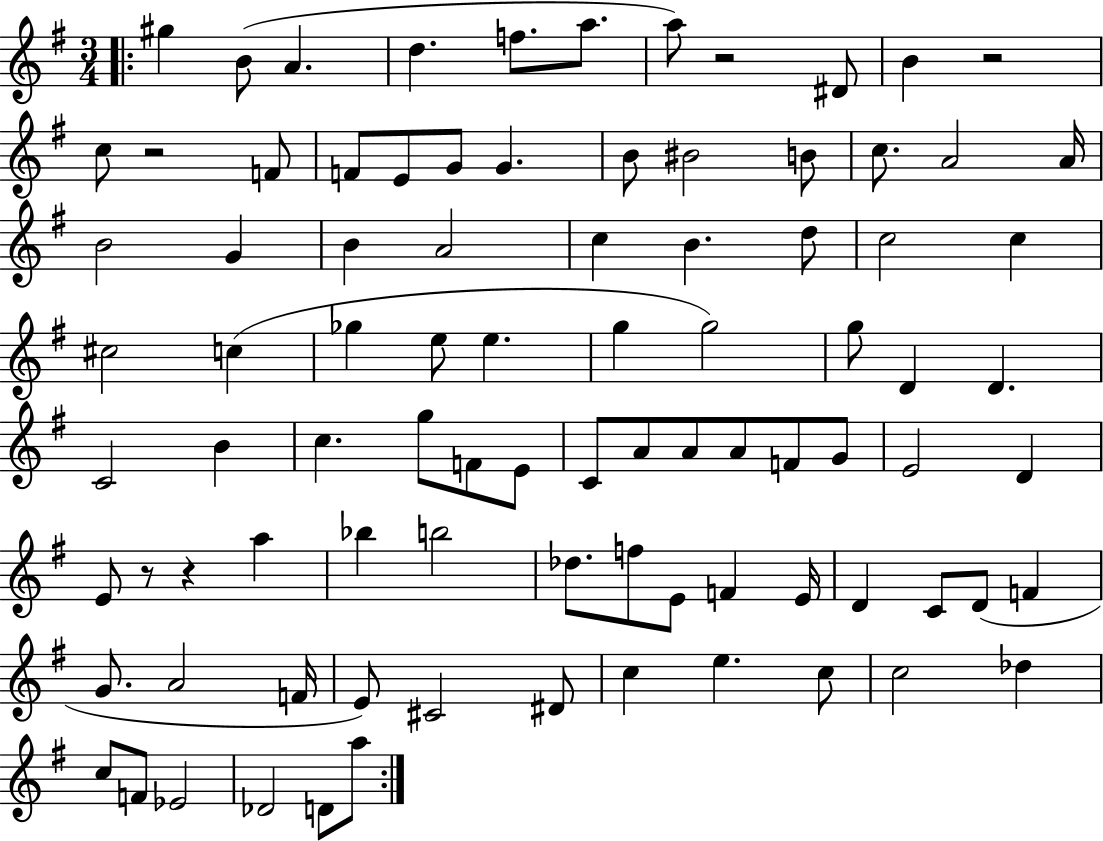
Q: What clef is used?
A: treble